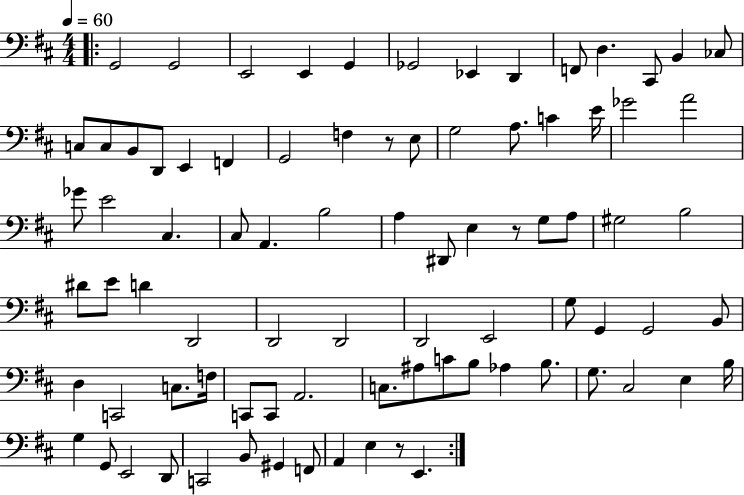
G2/h G2/h E2/h E2/q G2/q Gb2/h Eb2/q D2/q F2/e D3/q. C#2/e B2/q Cb3/e C3/e C3/e B2/e D2/e E2/q F2/q G2/h F3/q R/e E3/e G3/h A3/e. C4/q E4/s Gb4/h A4/h Gb4/e E4/h C#3/q. C#3/e A2/q. B3/h A3/q D#2/e E3/q R/e G3/e A3/e G#3/h B3/h D#4/e E4/e D4/q D2/h D2/h D2/h D2/h E2/h G3/e G2/q G2/h B2/e D3/q C2/h C3/e. F3/s C2/e C2/e A2/h. C3/e. A#3/e C4/e B3/e Ab3/q B3/e. G3/e. C#3/h E3/q B3/s G3/q G2/e E2/h D2/e C2/h B2/e G#2/q F2/e A2/q E3/q R/e E2/q.